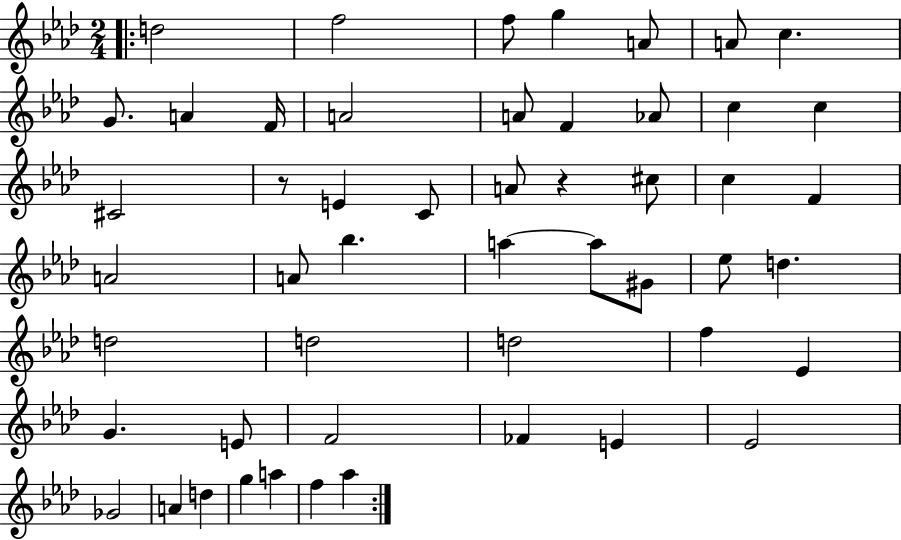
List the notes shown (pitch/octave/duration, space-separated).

D5/h F5/h F5/e G5/q A4/e A4/e C5/q. G4/e. A4/q F4/s A4/h A4/e F4/q Ab4/e C5/q C5/q C#4/h R/e E4/q C4/e A4/e R/q C#5/e C5/q F4/q A4/h A4/e Bb5/q. A5/q A5/e G#4/e Eb5/e D5/q. D5/h D5/h D5/h F5/q Eb4/q G4/q. E4/e F4/h Fb4/q E4/q Eb4/h Gb4/h A4/q D5/q G5/q A5/q F5/q Ab5/q